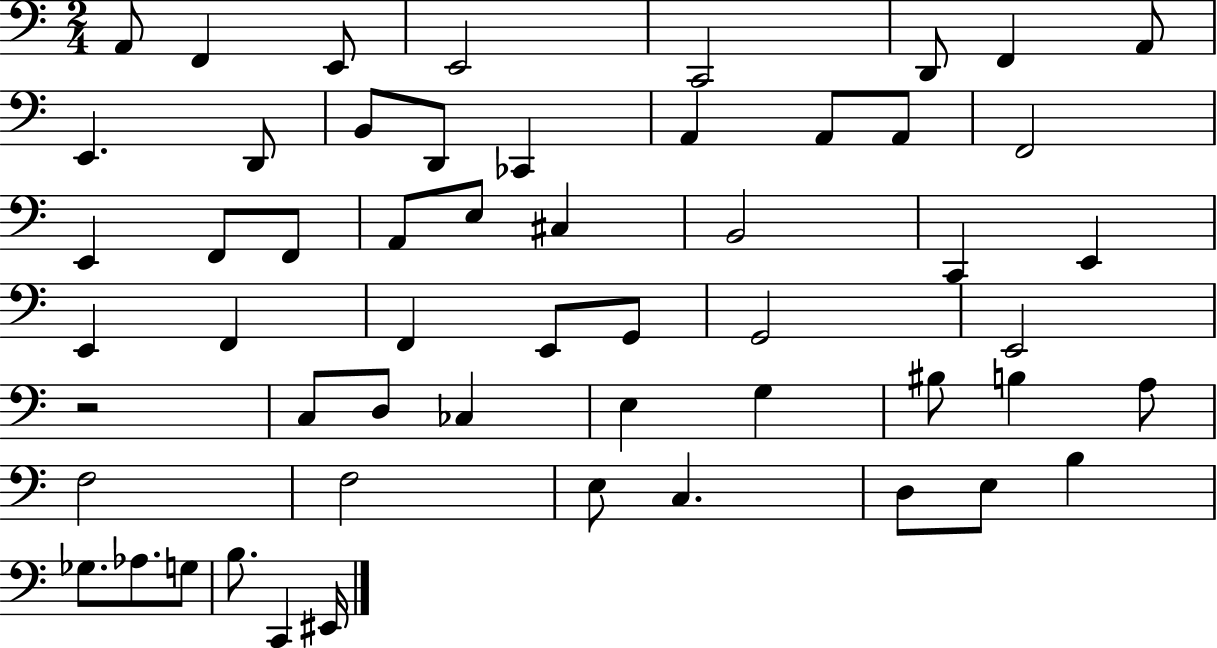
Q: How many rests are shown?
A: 1